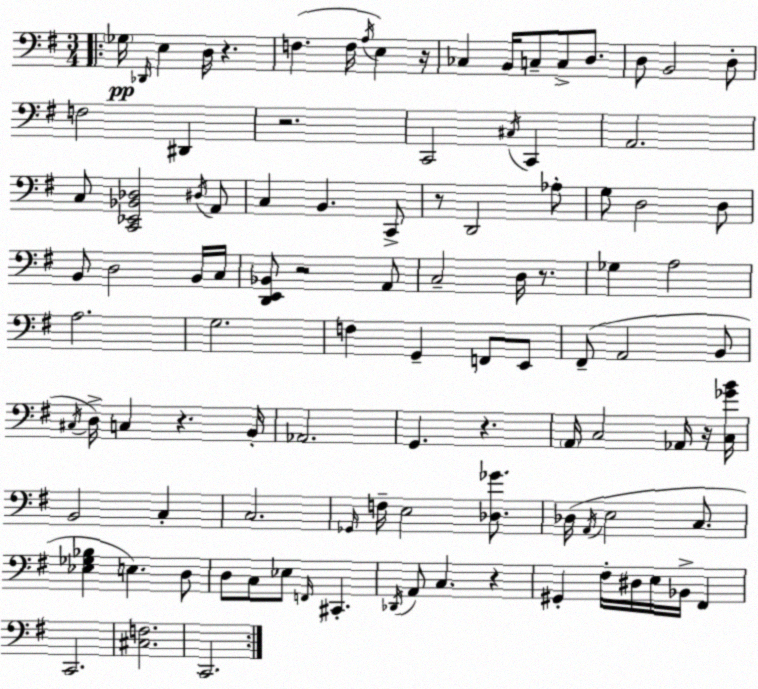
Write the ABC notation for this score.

X:1
T:
M:3/4
L:1/8
K:G clef=bass
|: !pp!_G,/2 {_D,,/2} E,2 =D,/2 z3 | (=F,3 =F,/2 {/A,/2} E,2) z/2 | _C,2 B,,/2 !tenuto!=C, !accent!=C, D,3/2 | D, B,,4 .D, |
=F,4 ^D,,2 | z6 | C,,4 {/^C,/2} =C,,2 | A,,6 |
C, [C,,_E,,_B,,_D,]4 {/^D,/2} A,, | C,2 B,,3 !accent!C,, | z D,,4 ._A, | G, D,4 D, |
B,, D,4 B,,/2 C,/2 | [D,,E,,_B,,] z4 A,, | !tenuto!C,4 D,/2 z3/2 | _G,2 A,4 |
A,6 | G,6 | =F,2 !tenuto!G,,2 =F,, E,, | (!tenuto!F,, A,,4 B,, |
{/^C,/2} !accent!D,/2) =C,2 z3 .B,,/2 | _A,,6 | G,,3 z3 | A,,/2 C,4 _A,,/2 z/2 [C,_GB]/2 |
B,,4 .C,2 | C,6 | {_G,,/2} !tenuto!=F,/2 E,4 [_D,_G]3/2 | (_D,/2 {/A,,/2} E,4 C,3/2 |
[_E,_G,_B,]2 =E,3) D, | D, C, _E, {=F,,/2} .^C,,3 | {/_D,,/2} A,, C,3 z2 | .^G,,2 .F,/2 ^D,/2 E,/2 !accent!_B,,/2 F,,2 |
C,,6 | [^C,=F,]6 | C,,6 :|